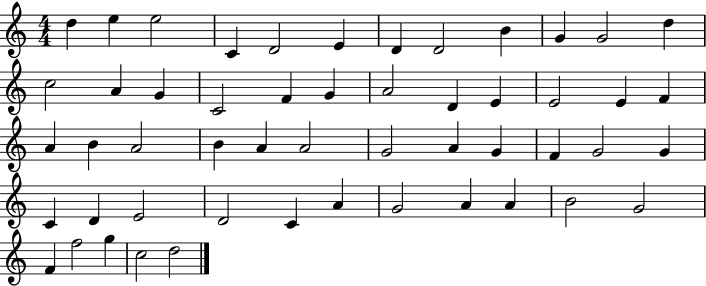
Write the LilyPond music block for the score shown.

{
  \clef treble
  \numericTimeSignature
  \time 4/4
  \key c \major
  d''4 e''4 e''2 | c'4 d'2 e'4 | d'4 d'2 b'4 | g'4 g'2 d''4 | \break c''2 a'4 g'4 | c'2 f'4 g'4 | a'2 d'4 e'4 | e'2 e'4 f'4 | \break a'4 b'4 a'2 | b'4 a'4 a'2 | g'2 a'4 g'4 | f'4 g'2 g'4 | \break c'4 d'4 e'2 | d'2 c'4 a'4 | g'2 a'4 a'4 | b'2 g'2 | \break f'4 f''2 g''4 | c''2 d''2 | \bar "|."
}